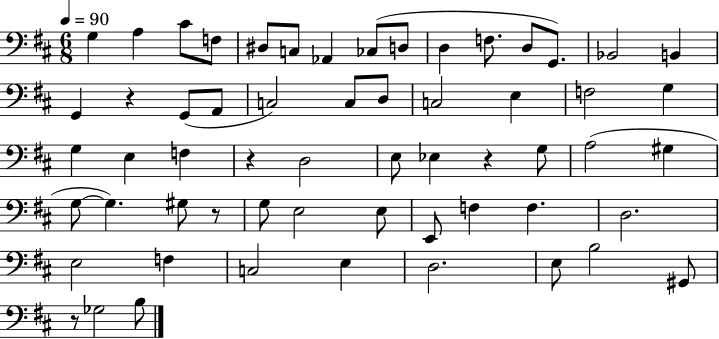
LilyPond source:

{
  \clef bass
  \numericTimeSignature
  \time 6/8
  \key d \major
  \tempo 4 = 90
  g4 a4 cis'8 f8 | dis8 c8 aes,4 ces8( d8 | d4 f8. d8 g,8.) | bes,2 b,4 | \break g,4 r4 g,8( a,8 | c2) c8 d8 | c2 e4 | f2 g4 | \break g4 e4 f4 | r4 d2 | e8 ees4 r4 g8 | a2( gis4 | \break g8~ g4.) gis8 r8 | g8 e2 e8 | e,8 f4 f4. | d2. | \break e2 f4 | c2 e4 | d2. | e8 b2 gis,8 | \break r8 ges2 b8 | \bar "|."
}